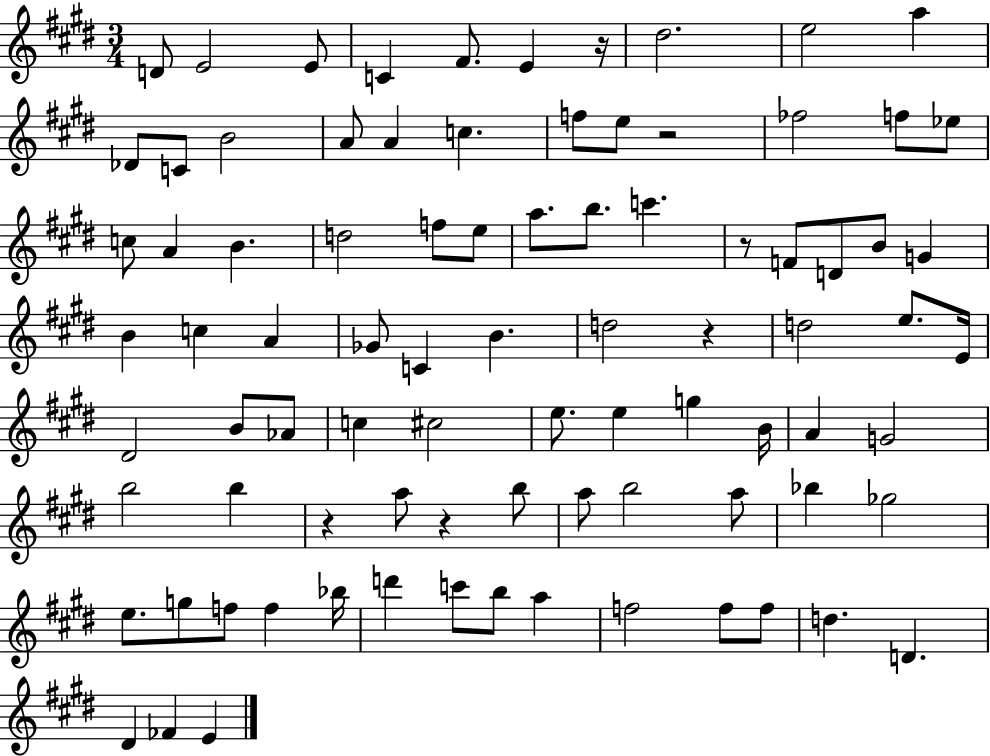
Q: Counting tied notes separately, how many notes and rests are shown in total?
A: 86